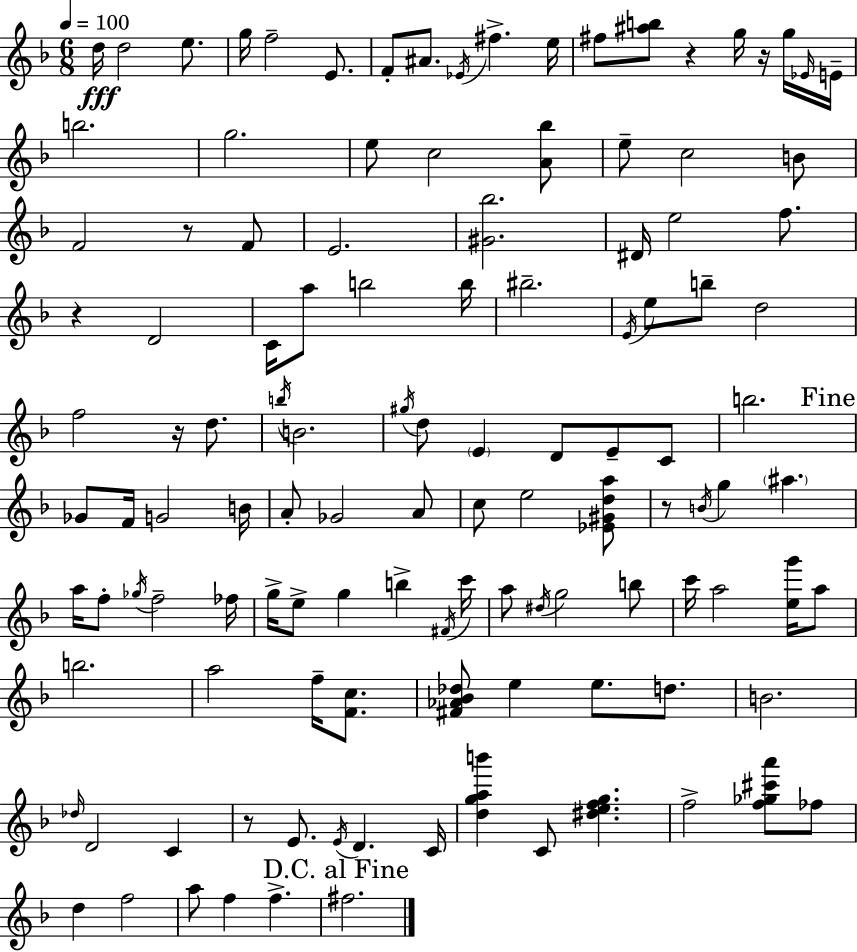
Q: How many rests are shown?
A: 7